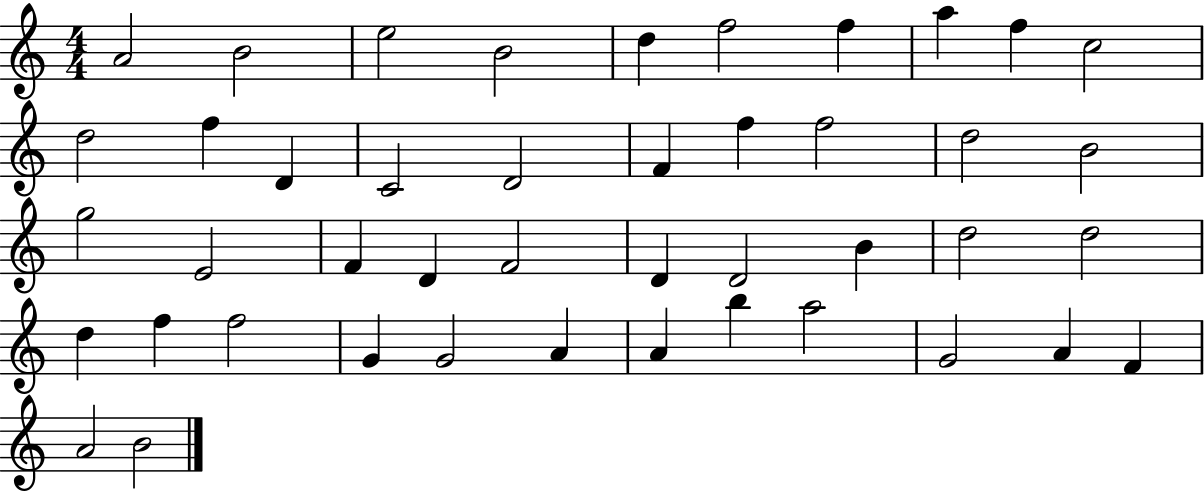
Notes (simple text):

A4/h B4/h E5/h B4/h D5/q F5/h F5/q A5/q F5/q C5/h D5/h F5/q D4/q C4/h D4/h F4/q F5/q F5/h D5/h B4/h G5/h E4/h F4/q D4/q F4/h D4/q D4/h B4/q D5/h D5/h D5/q F5/q F5/h G4/q G4/h A4/q A4/q B5/q A5/h G4/h A4/q F4/q A4/h B4/h